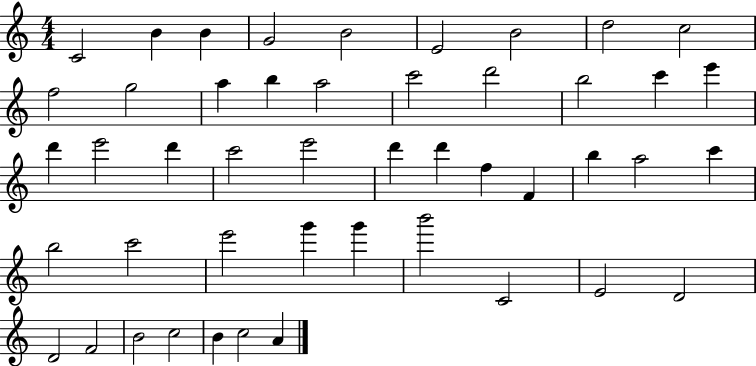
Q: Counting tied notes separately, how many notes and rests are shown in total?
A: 47